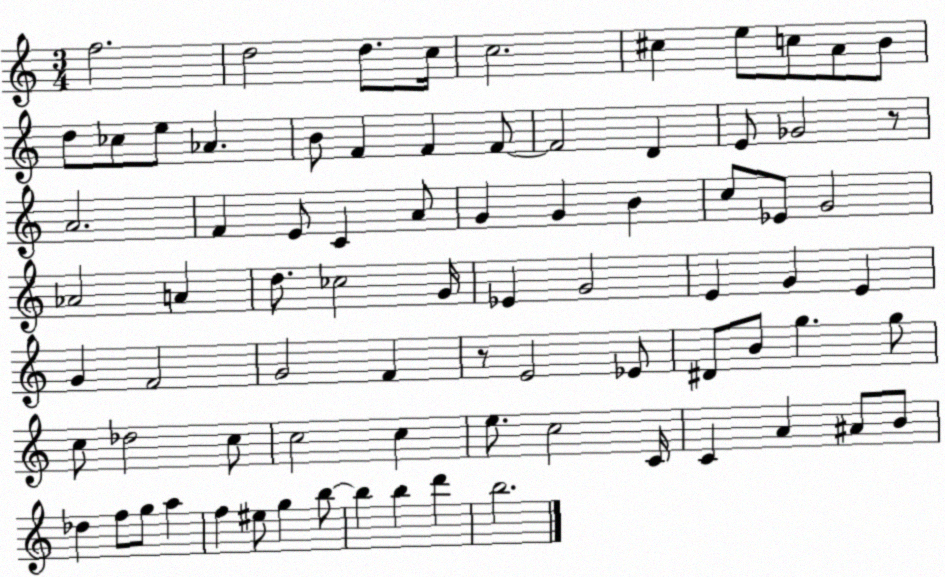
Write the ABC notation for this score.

X:1
T:
M:3/4
L:1/8
K:C
f6 | d4 d3/2 c/2 | c6 | ^c2 e =c A B |
d _c e _A3 | B F2 F2 F- | F4 D2 | E _G4 z |
A6 | F2 E C2 A | G2 G2 B2 | c _E G4 |
_A4 =A2 | d3/2 _c4 G/2 | _E2 G4 | E2 G2 E2 |
G2 F4 | G4 F2 | z E4 _E | ^D B g3 g |
c _d4 c | c4 c2 | e3/2 c4 C/2 | C2 A2 ^A B |
_d2 f g a2 | f2 ^e g2 b- | b2 b2 d'2 | b6 |]